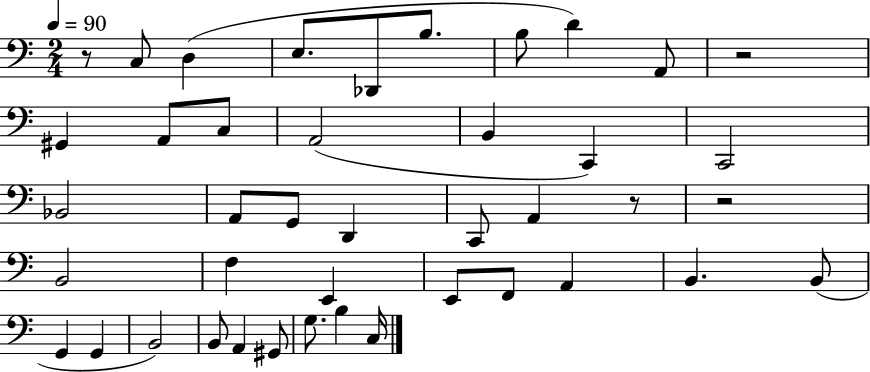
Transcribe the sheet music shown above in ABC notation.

X:1
T:
M:2/4
L:1/8
Q:1/4=90
K:C clef=bass
z C, (D,2 | E,3/2 _D,, B,3/2 | B, D2) A,, | z4 |
^G,,2 A,, C, | (A,,4 | B,,2 C,,2) | C,,4 |
_B,,4 | A,, G,, D,,2 | C,, A,,2 z | z4 |
B,,4 | F,2 E,,2 | E,, F,, A,,2 | B,,3 (B,, |
G,,2 G,,2 | B,,4) | B,, A,,2 ^G,, | G,3/2 B,2 C,/2 |]